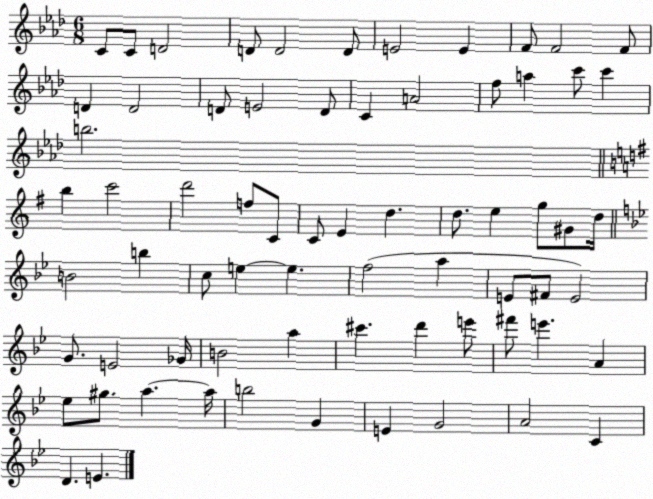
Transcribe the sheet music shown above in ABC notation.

X:1
T:
M:6/8
L:1/8
K:Ab
C C =D4 | =D =D4 =D | =E4 =E2 | F F4 F |
=D2 =D4 | =D =E4 =D | C2 =A4 | f =a2 c' c'2 |
=b6 ||
K:Em
b2 c'4 | d'4 =f C | C E2 d3 | d3/2 e2 g ^G d/2 ||
K:Gm
=B4 =b2 | c =e2- =e3 | (f4 a2 | =E ^F =E4) |
G3/2 =E4 _G/2 | =B4 a2 | ^c'3 d'2 =e' | ^f' =e'3 A2 |
e ^g3/2 a3- a/2 | =b4 G2 | =E2 G4 | A4 C2 |
D3 =E3 |]